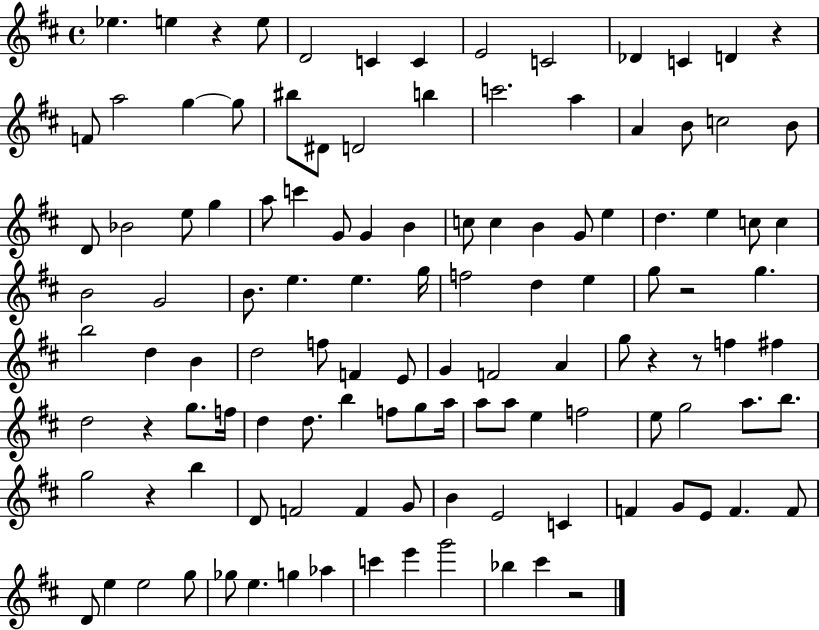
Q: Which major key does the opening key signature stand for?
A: D major